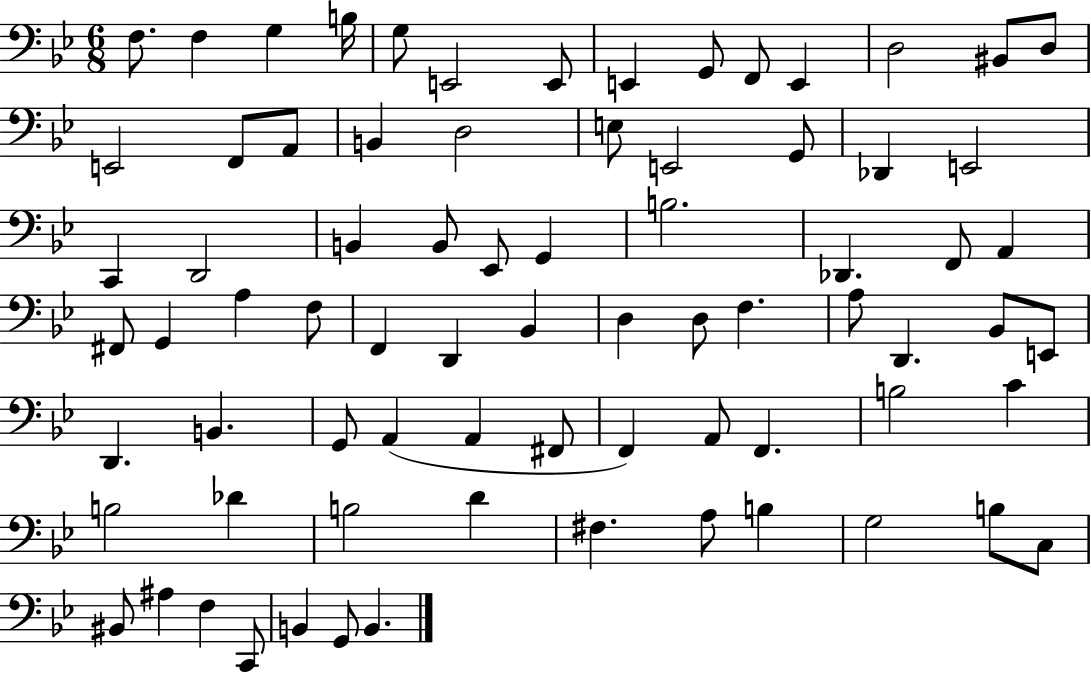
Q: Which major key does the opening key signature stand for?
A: Bb major